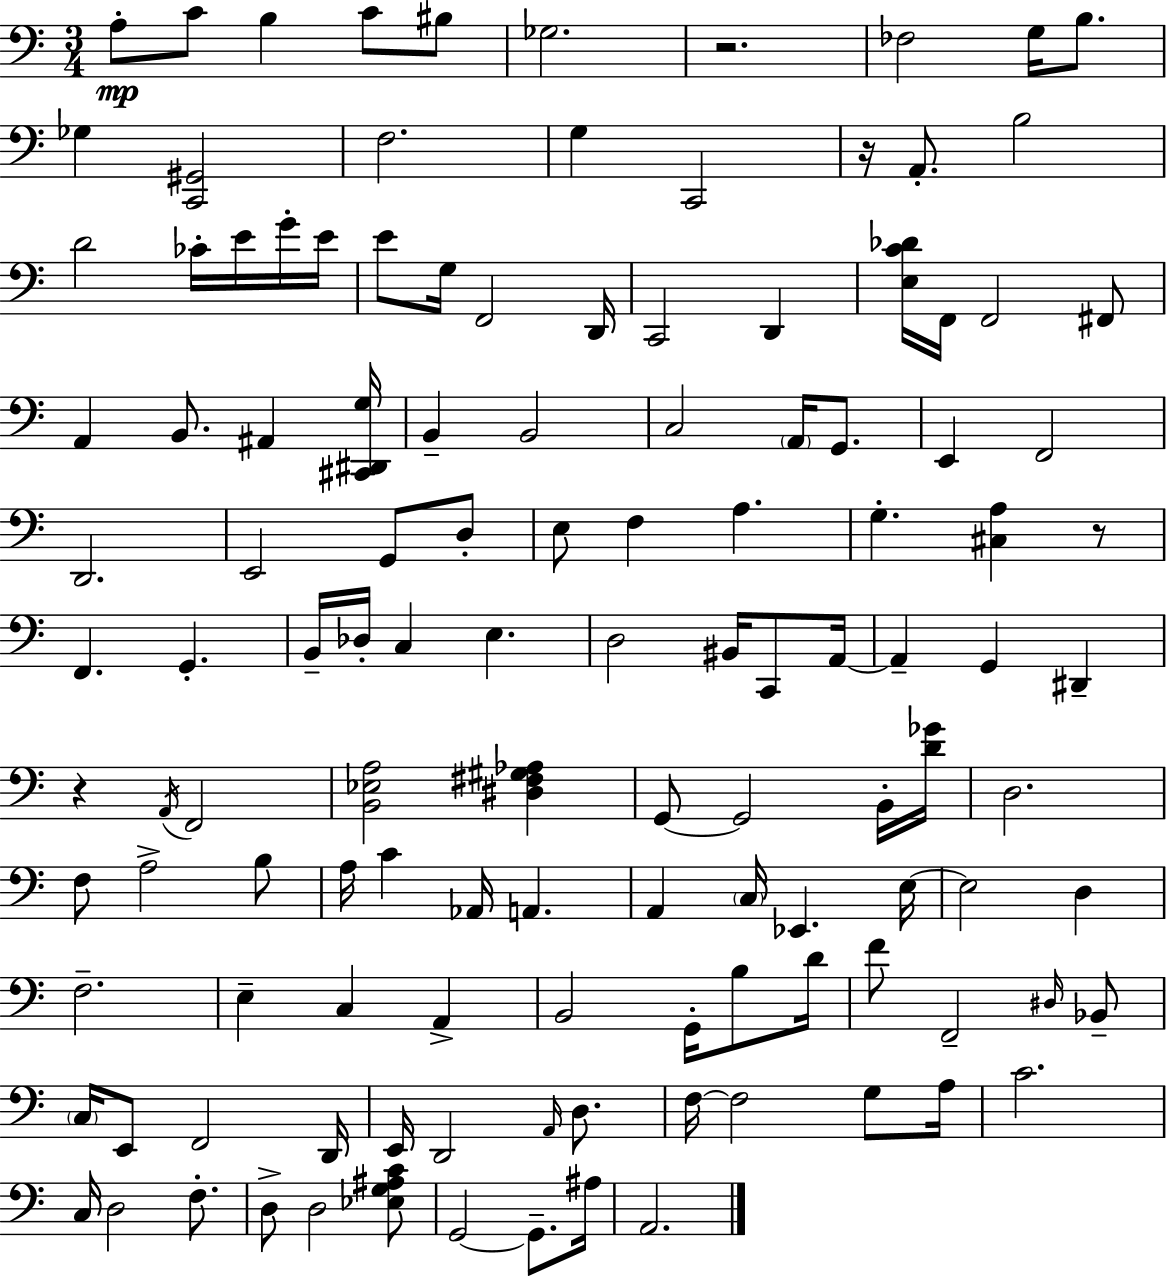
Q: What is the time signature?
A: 3/4